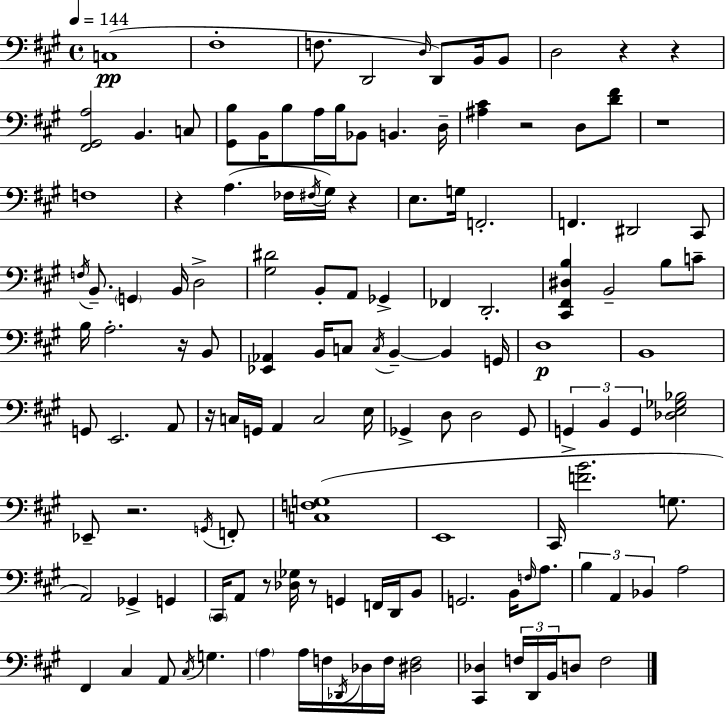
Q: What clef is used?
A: bass